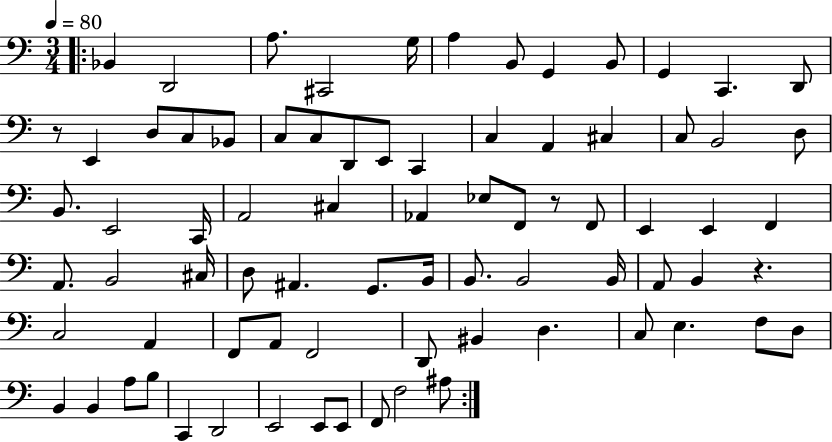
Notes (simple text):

Bb2/q D2/h A3/e. C#2/h G3/s A3/q B2/e G2/q B2/e G2/q C2/q. D2/e R/e E2/q D3/e C3/e Bb2/e C3/e C3/e D2/e E2/e C2/q C3/q A2/q C#3/q C3/e B2/h D3/e B2/e. E2/h C2/s A2/h C#3/q Ab2/q Eb3/e F2/e R/e F2/e E2/q E2/q F2/q A2/e. B2/h C#3/s D3/e A#2/q. G2/e. B2/s B2/e. B2/h B2/s A2/e B2/q R/q. C3/h A2/q F2/e A2/e F2/h D2/e B#2/q D3/q. C3/e E3/q. F3/e D3/e B2/q B2/q A3/e B3/e C2/q D2/h E2/h E2/e E2/e F2/e F3/h A#3/e